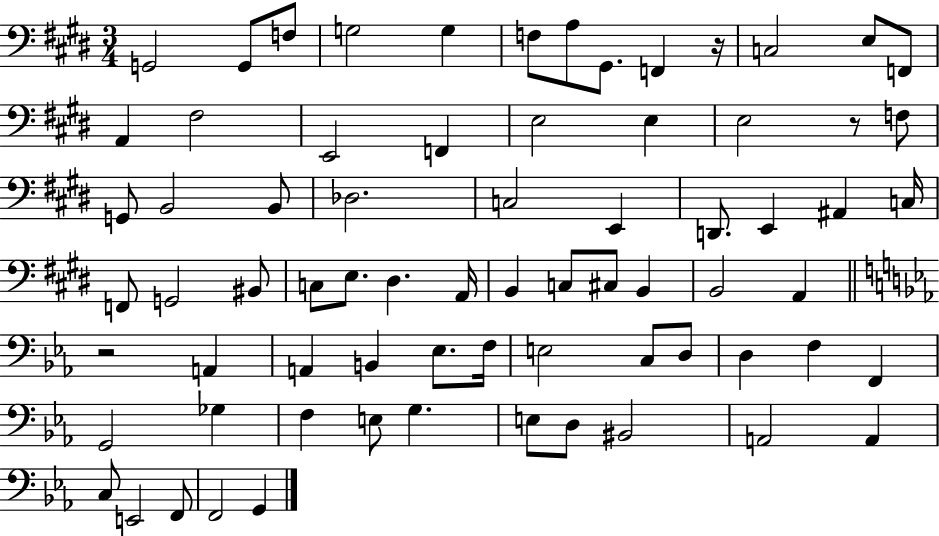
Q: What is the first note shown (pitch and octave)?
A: G2